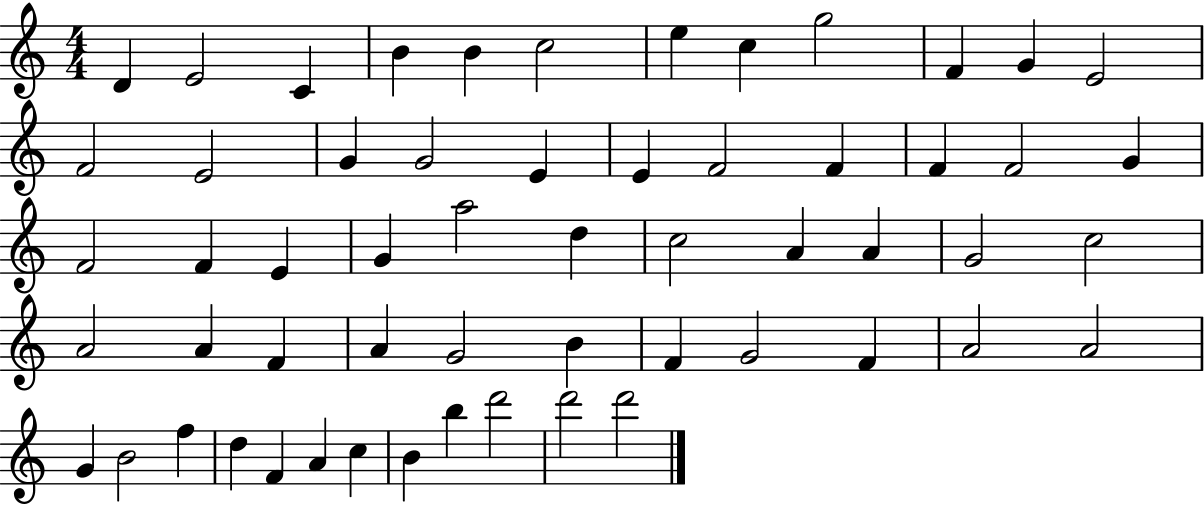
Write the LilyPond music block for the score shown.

{
  \clef treble
  \numericTimeSignature
  \time 4/4
  \key c \major
  d'4 e'2 c'4 | b'4 b'4 c''2 | e''4 c''4 g''2 | f'4 g'4 e'2 | \break f'2 e'2 | g'4 g'2 e'4 | e'4 f'2 f'4 | f'4 f'2 g'4 | \break f'2 f'4 e'4 | g'4 a''2 d''4 | c''2 a'4 a'4 | g'2 c''2 | \break a'2 a'4 f'4 | a'4 g'2 b'4 | f'4 g'2 f'4 | a'2 a'2 | \break g'4 b'2 f''4 | d''4 f'4 a'4 c''4 | b'4 b''4 d'''2 | d'''2 d'''2 | \break \bar "|."
}